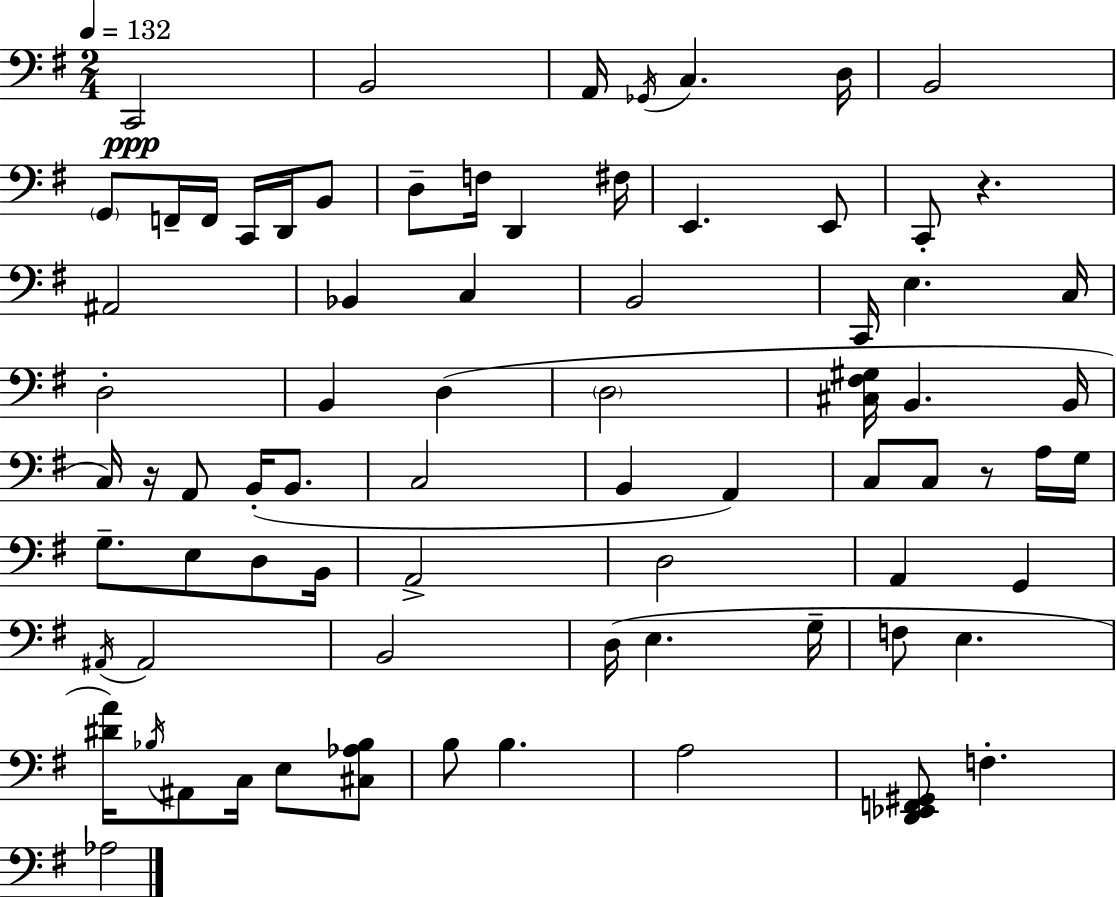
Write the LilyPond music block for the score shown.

{
  \clef bass
  \numericTimeSignature
  \time 2/4
  \key e \minor
  \tempo 4 = 132
  c,2\ppp | b,2 | a,16 \acciaccatura { ges,16 } c4. d16 | b,2 | \break \parenthesize g,8 f,16-- f,16 c,16 d,16 b,8 | d8-- f16 d,4 fis16 | e,4. e,8 | c,8-. r4. | \break ais,2 | bes,4 c4 | b,2 | c,16 e4. c16 | \break d2-. | b,4 d4( | \parenthesize d2 | <cis fis gis>16 b,4. b,16 | \break c16) r16 a,8 b,16-.( b,8. | c2 | b,4 a,4) | c8 c8 r8 a16 g16 | \break g8.-- e8 d8 b,16 | a,2-> | d2 | a,4 g,4 | \break \acciaccatura { ais,16 } ais,2 | b,2 | d16( e4. g16-- | f8 e4. | \break <dis' a'>16) \acciaccatura { bes16 } ais,8 c16 e8 <cis aes bes>8 | b8 b4. | a2 | <d, ees, f, gis,>8 f4.-. | \break aes2 | \bar "|."
}